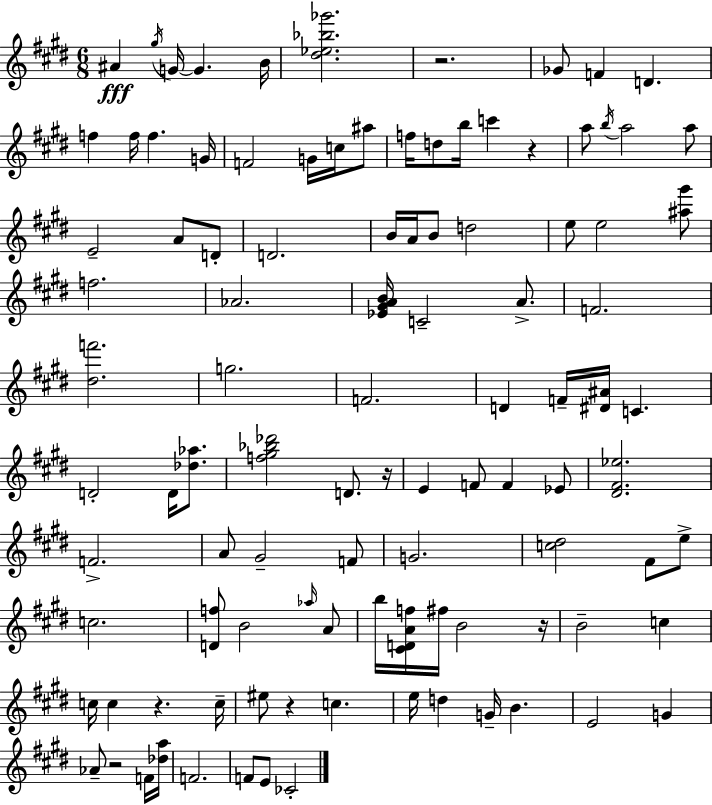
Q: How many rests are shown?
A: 7